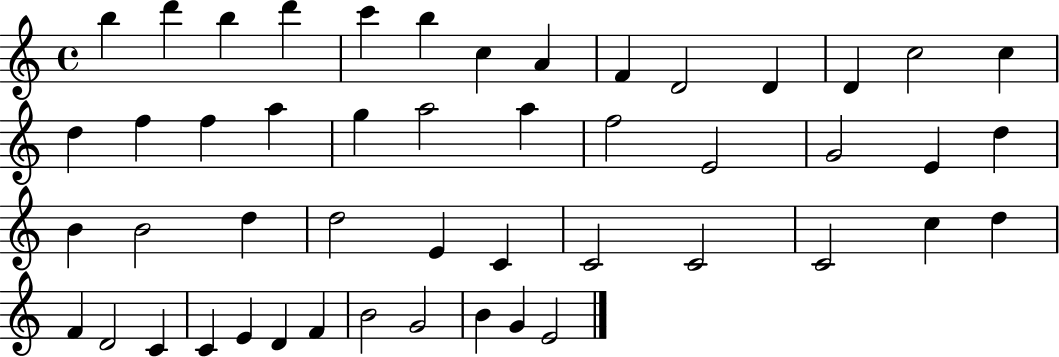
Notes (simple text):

B5/q D6/q B5/q D6/q C6/q B5/q C5/q A4/q F4/q D4/h D4/q D4/q C5/h C5/q D5/q F5/q F5/q A5/q G5/q A5/h A5/q F5/h E4/h G4/h E4/q D5/q B4/q B4/h D5/q D5/h E4/q C4/q C4/h C4/h C4/h C5/q D5/q F4/q D4/h C4/q C4/q E4/q D4/q F4/q B4/h G4/h B4/q G4/q E4/h